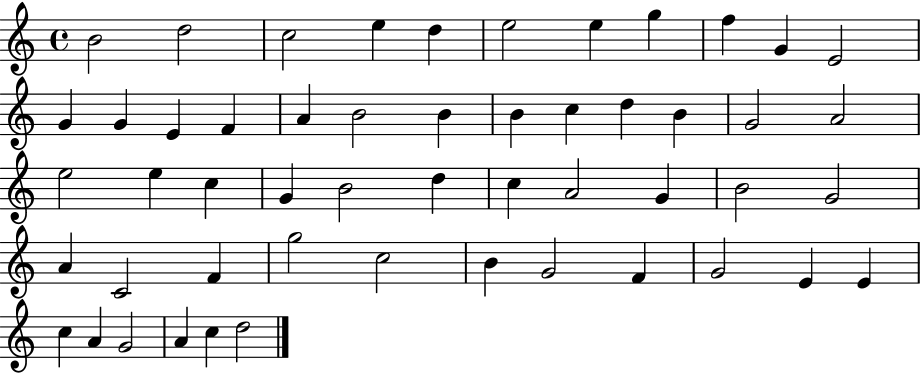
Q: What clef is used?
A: treble